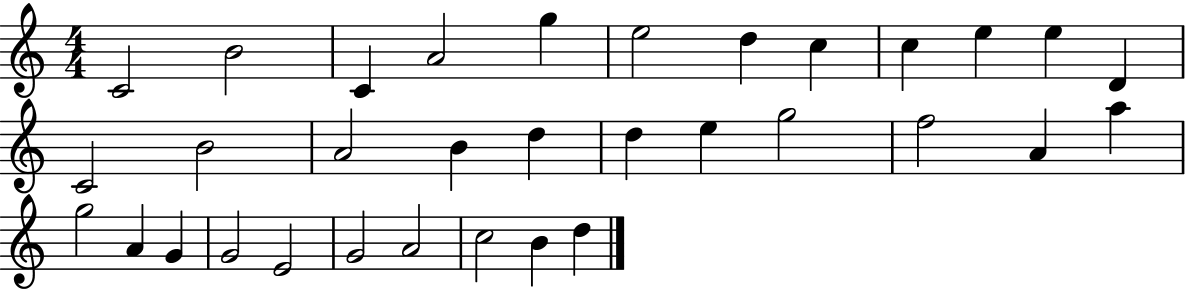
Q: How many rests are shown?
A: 0